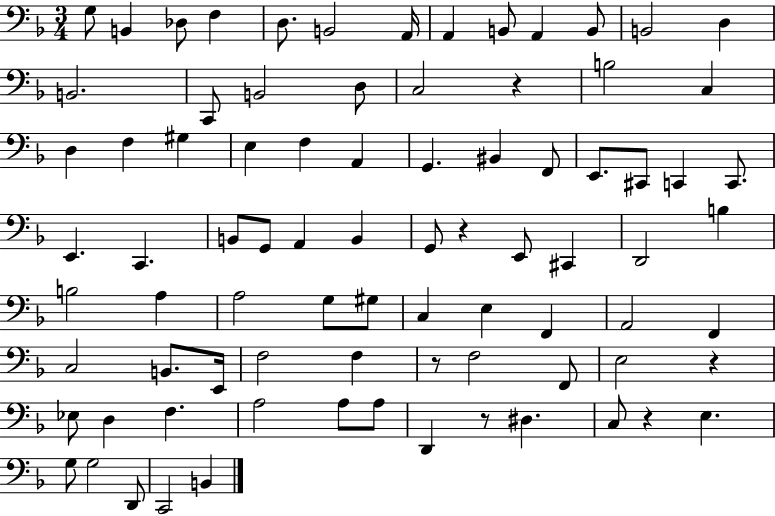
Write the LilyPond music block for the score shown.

{
  \clef bass
  \numericTimeSignature
  \time 3/4
  \key f \major
  g8 b,4 des8 f4 | d8. b,2 a,16 | a,4 b,8 a,4 b,8 | b,2 d4 | \break b,2. | c,8 b,2 d8 | c2 r4 | b2 c4 | \break d4 f4 gis4 | e4 f4 a,4 | g,4. bis,4 f,8 | e,8. cis,8 c,4 c,8. | \break e,4. c,4. | b,8 g,8 a,4 b,4 | g,8 r4 e,8 cis,4 | d,2 b4 | \break b2 a4 | a2 g8 gis8 | c4 e4 f,4 | a,2 f,4 | \break c2 b,8. e,16 | f2 f4 | r8 f2 f,8 | e2 r4 | \break ees8 d4 f4. | a2 a8 a8 | d,4 r8 dis4. | c8 r4 e4. | \break g8 g2 d,8 | c,2 b,4 | \bar "|."
}